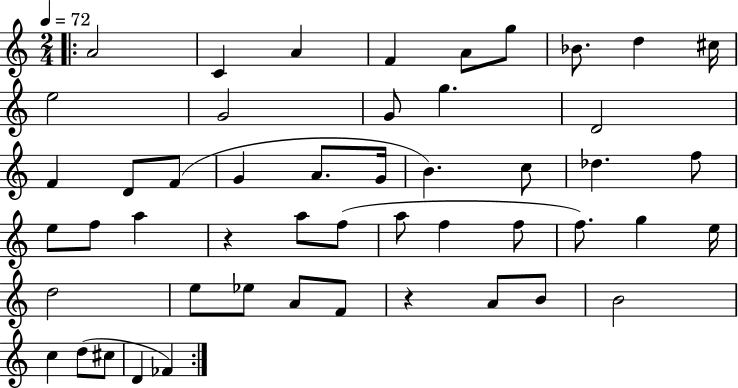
A4/h C4/q A4/q F4/q A4/e G5/e Bb4/e. D5/q C#5/s E5/h G4/h G4/e G5/q. D4/h F4/q D4/e F4/e G4/q A4/e. G4/s B4/q. C5/e Db5/q. F5/e E5/e F5/e A5/q R/q A5/e F5/e A5/e F5/q F5/e F5/e. G5/q E5/s D5/h E5/e Eb5/e A4/e F4/e R/q A4/e B4/e B4/h C5/q D5/e C#5/e D4/q Fb4/q